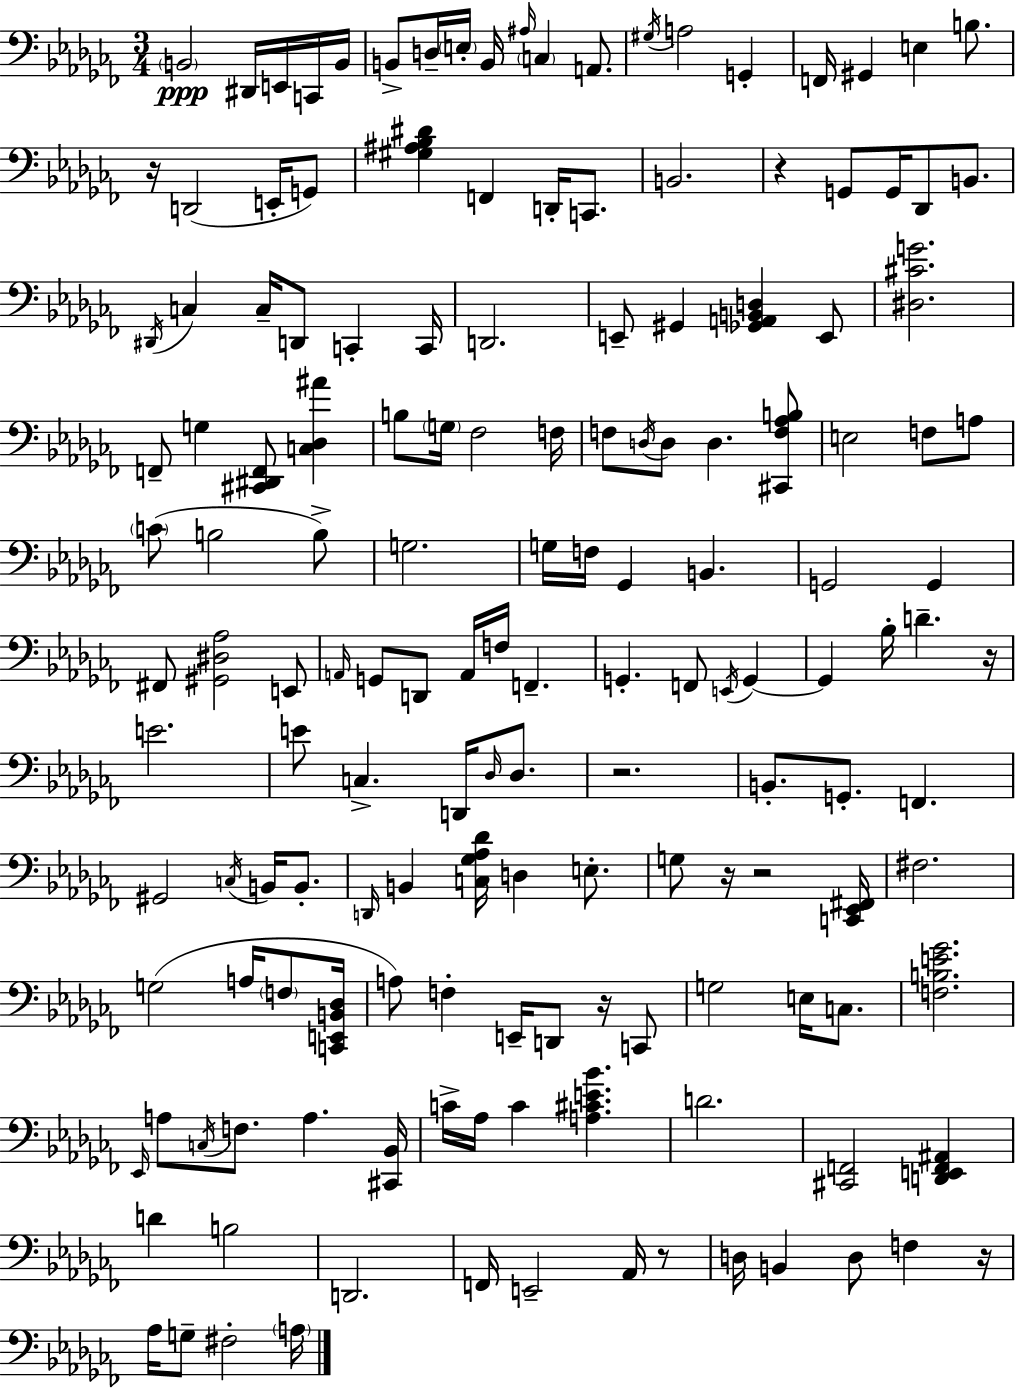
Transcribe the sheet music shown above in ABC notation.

X:1
T:
M:3/4
L:1/8
K:Abm clef=bass
!ppp!=B,,4 ^D,,/2 =E,,/2 =C,,/2 =B,,/2 | !accent!=B,, !tenuto!=D,/2 .=E,/2 =B,,/2 {^A,/2} =C,2 =A,,3/2 | {/^G,/2} =A,4 .=G,,2 | =F,,/2 ^G,,2 =E,2 =B,3/2 |
z/2 (=D,,4 .=E,,/2 =G,,) | [^G,^A,B,^D]2 =F,,2 .=D,,/2 =C,,3/2 | =B,,6 | z2 =G,, =G,,/2 D,, =B,,3/2 |
{/^D,,/2} =C,2 !tenuto!=C,/2 =D,, .=C,,2 =C,,/2 | =D,,6 | !tenuto!=E,, ^G,,2 [_G,,=A,,=B,,=D,]2 =E,, | [^D,^C=G]6 |
!tenuto!=F,, =G,2 [^C,,^D,,=F,,] [=C,_D,^A]2 | =B, =G,/2 F,4 =F,/2 | =F, {/=D,/2} =D, =D,3 [^C,,=F,A,=B,] | =E,4 =F, =A, |
(=C =B,4 !accent!=B,) | =G,6 | =G,/2 =F,/2 _G,,2 =B,,3 | =G,,4 =G,,2 |
^F,, [^G,,^D,A,]4 =E,, | {=A,,/2} =G,, =D,, =A,,/2 =F,/2 !tenuto!=F,,3 | .=G,,3 =F,, {/=E,,/2} =G,,2- | =G,,2 .B,/2 !tenuto!=D3 z/2 |
=E6 | =E !accent!=C,3 =D,,/2 {_D,/2} _D,3/2 | z6 | .=B,,3/2 .=G,,3/2 =F,,3 |
^G,,4 {/=C,/2} =B,,/2 .=B,,3/2 | {=D,,/2} =B,,2 [=C,G,A,_D]/2 =D,2 .=E,3/2 | =G, z/2 z4 [=C,,E,,^F,,]/2 | ^F,6 |
(=G,4 =A,/2 =F, [=C,,=E,,=B,,D,]/2 | =A,) .=F,2 !tenuto!=E,,/2 =D,, z/2 =C,, | =G,4 =E,/2 =C,3/2 | [=F,=B,=EG]6 |
{E,,/2} =A, {/=C,/2} =F,3/2 =A,3 [^C,,B,,]/2 | !accent!=C/2 A,/2 =C2 [=A,^C=EB]3 | =D6 | [^C,,=F,,]4 [=D,,=E,,=F,,^A,,]2 |
=D2 =B,4 | =D,,6 | =F,,/2 !tenuto!=E,,4 A,,/2 z | =D,/2 =B,,2 =D, =F,2 z/2 |
A,/2 !tenuto!=G, .^F,4 =A,/2 |]